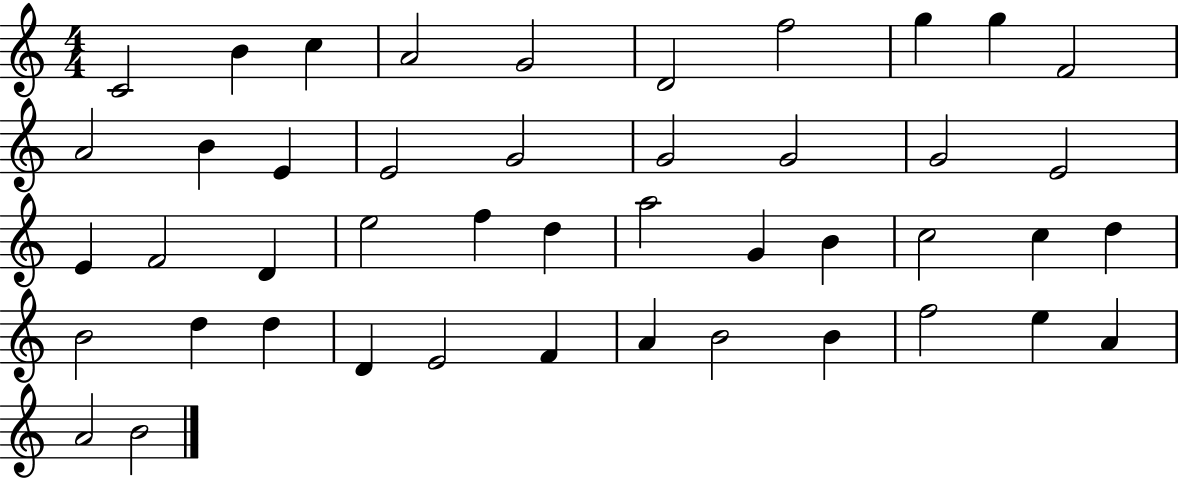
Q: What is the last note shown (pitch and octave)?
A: B4